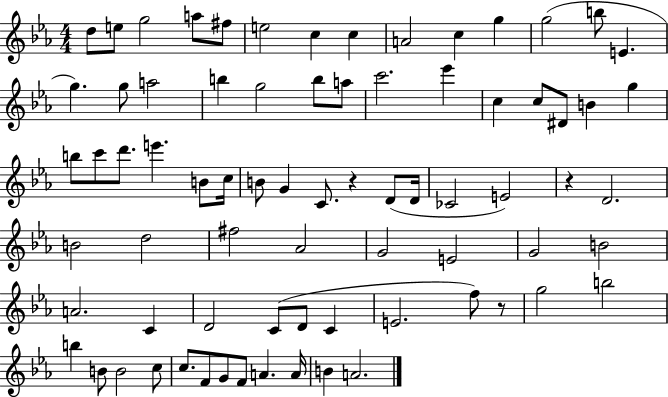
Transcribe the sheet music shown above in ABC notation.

X:1
T:
M:4/4
L:1/8
K:Eb
d =e g4 =a ^f | =e4 c2 c2 | =A4 c2 g2 | (g4 =b =E3 |
g3) g =a4 | =b2 g4 =b =a | c'6 e'2 | c2 c ^D =B2 g2 |
=b c' d'3/2 =e'3 =B c/2 | =B G2 C3/2 z2 (D D/2 | _C4 =E4) | z2 D6 |
=B4 d4 | ^f4 A4 | G4 =E4 | G4 =B4 |
=A6 C2 | D4 (C D C2 | =E6 f) z | g4 =b4 |
=b2 =B =B4 c | c3/2 F G F =A3 =A/2 | =B2 =A6 |]